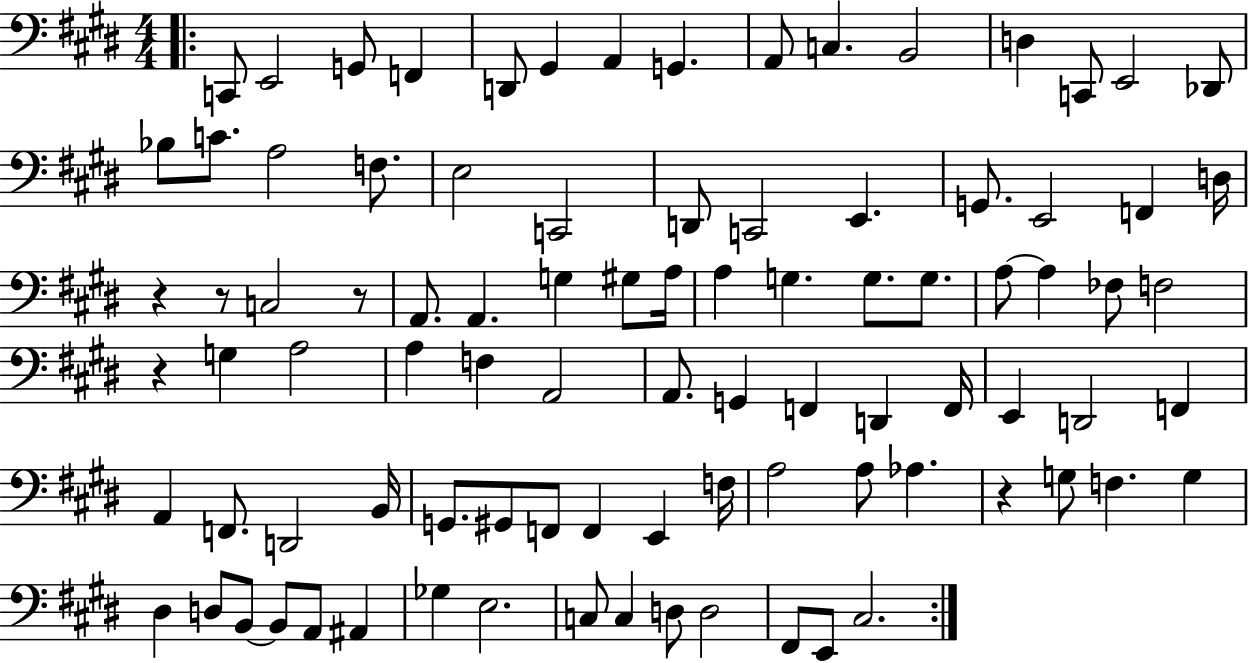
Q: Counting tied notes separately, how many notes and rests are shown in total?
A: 91